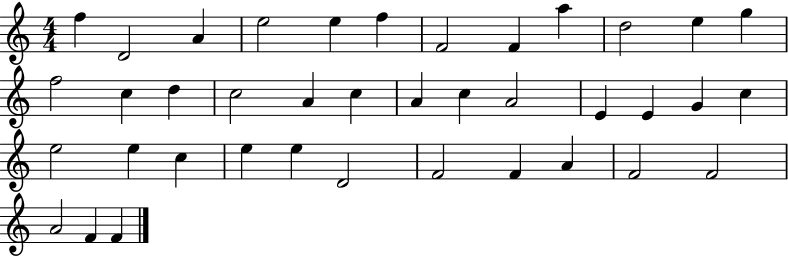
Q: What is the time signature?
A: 4/4